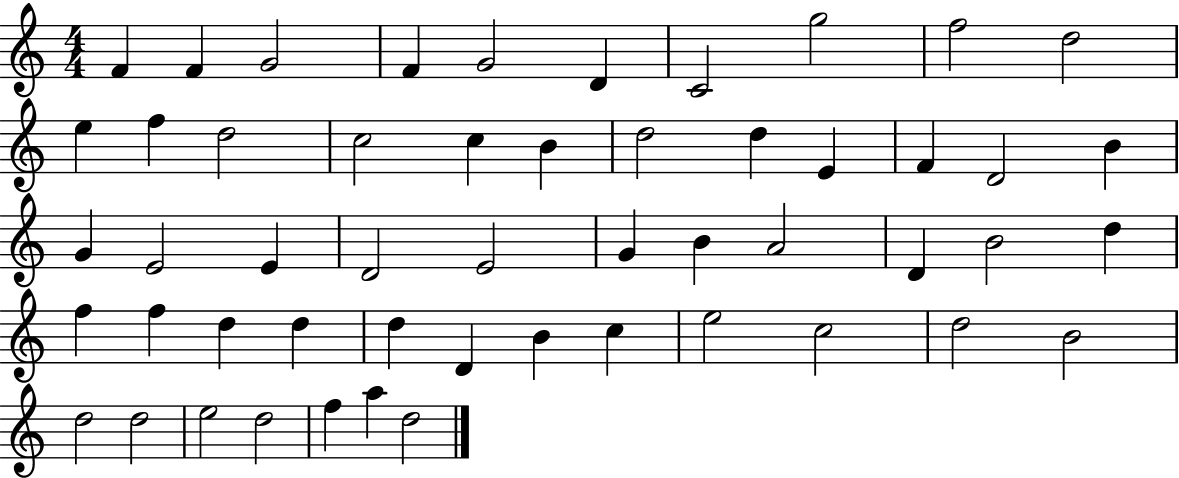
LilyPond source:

{
  \clef treble
  \numericTimeSignature
  \time 4/4
  \key c \major
  f'4 f'4 g'2 | f'4 g'2 d'4 | c'2 g''2 | f''2 d''2 | \break e''4 f''4 d''2 | c''2 c''4 b'4 | d''2 d''4 e'4 | f'4 d'2 b'4 | \break g'4 e'2 e'4 | d'2 e'2 | g'4 b'4 a'2 | d'4 b'2 d''4 | \break f''4 f''4 d''4 d''4 | d''4 d'4 b'4 c''4 | e''2 c''2 | d''2 b'2 | \break d''2 d''2 | e''2 d''2 | f''4 a''4 d''2 | \bar "|."
}